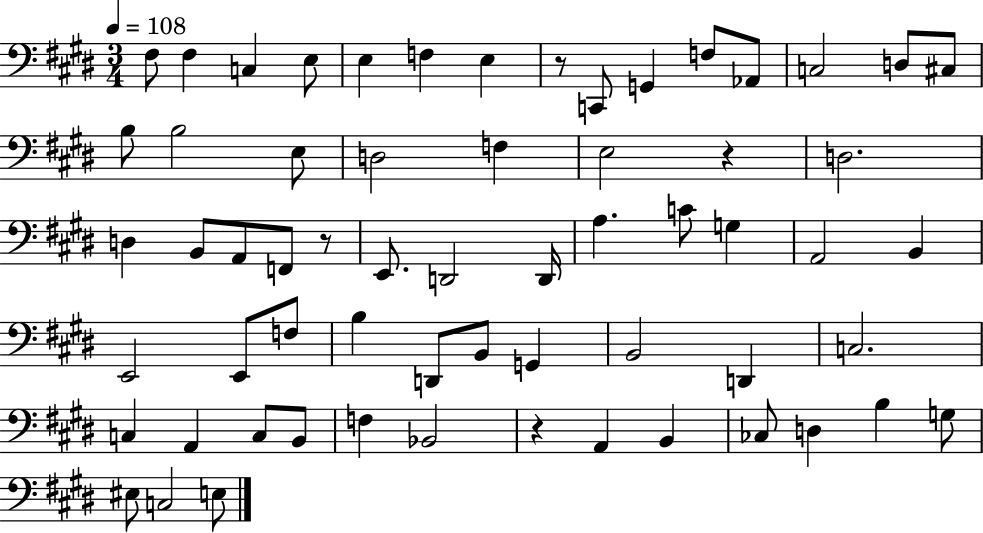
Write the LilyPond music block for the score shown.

{
  \clef bass
  \numericTimeSignature
  \time 3/4
  \key e \major
  \tempo 4 = 108
  fis8 fis4 c4 e8 | e4 f4 e4 | r8 c,8 g,4 f8 aes,8 | c2 d8 cis8 | \break b8 b2 e8 | d2 f4 | e2 r4 | d2. | \break d4 b,8 a,8 f,8 r8 | e,8. d,2 d,16 | a4. c'8 g4 | a,2 b,4 | \break e,2 e,8 f8 | b4 d,8 b,8 g,4 | b,2 d,4 | c2. | \break c4 a,4 c8 b,8 | f4 bes,2 | r4 a,4 b,4 | ces8 d4 b4 g8 | \break eis8 c2 e8 | \bar "|."
}